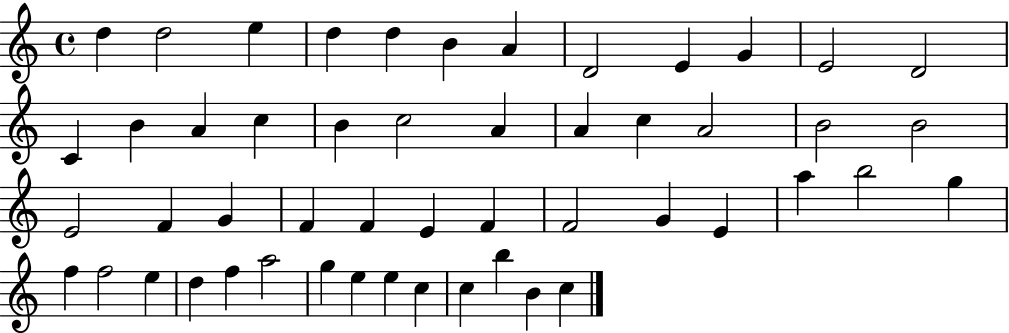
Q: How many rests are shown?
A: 0